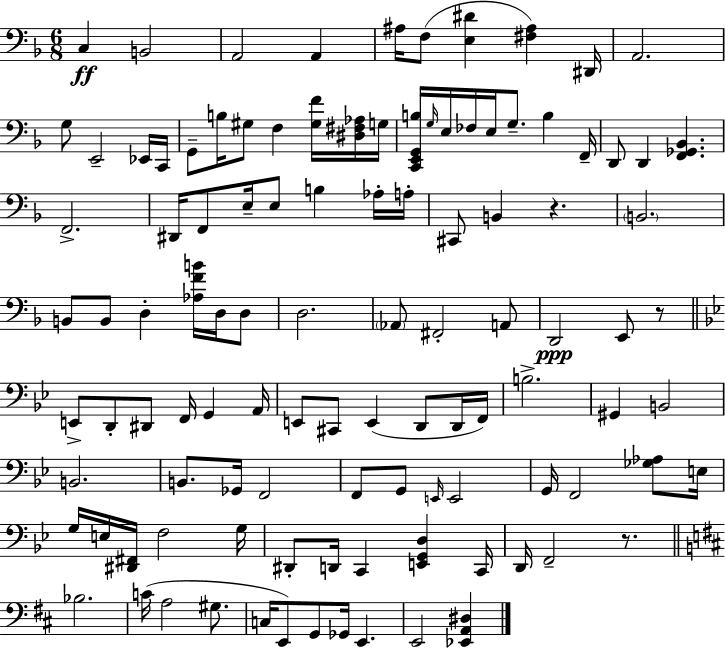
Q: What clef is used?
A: bass